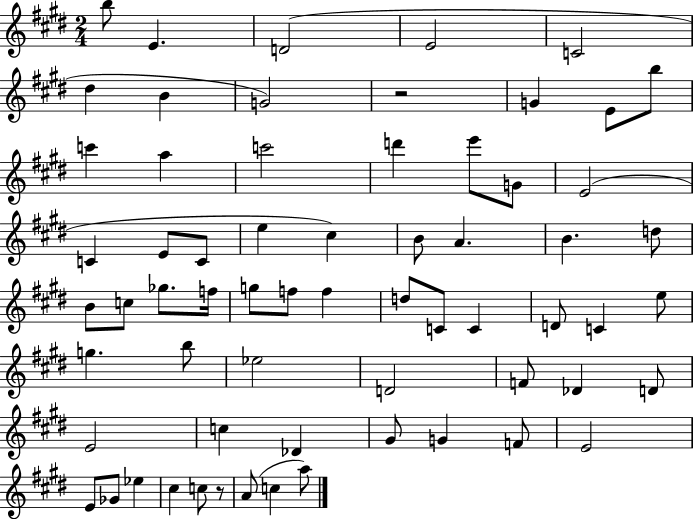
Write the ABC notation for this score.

X:1
T:
M:2/4
L:1/8
K:E
b E3 | (=D4 | E4 | =C4 |
d2 B2 | =G4) | z4 | =G2 E b |
=c'2 a2 | =c'4 | =d'2 e' =G | (E4 |
=C2 E =C | e2 c2) | B A3 | B3 =d |
B =c _g3/2 =f/2 | =g =f =f2 | =d =C =C2 | =D =C2 e |
=g3 b | _e4 | =D4 | =F _D2 =D |
E4 | =c2 _D2 | G =G2 =F | E4 |
E _G _e2 | c2 =c z | (A =c2 a) |]